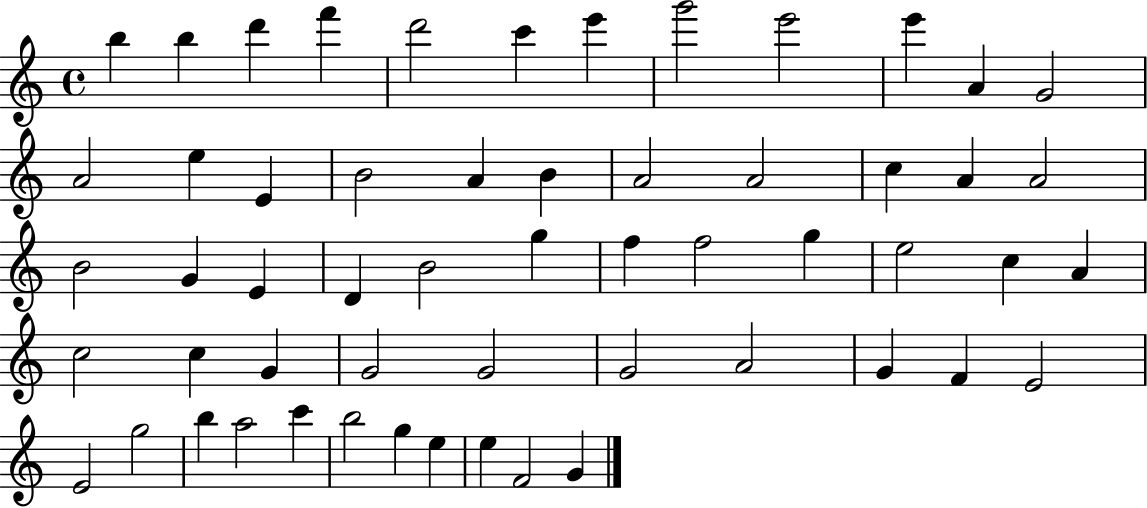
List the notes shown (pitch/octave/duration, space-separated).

B5/q B5/q D6/q F6/q D6/h C6/q E6/q G6/h E6/h E6/q A4/q G4/h A4/h E5/q E4/q B4/h A4/q B4/q A4/h A4/h C5/q A4/q A4/h B4/h G4/q E4/q D4/q B4/h G5/q F5/q F5/h G5/q E5/h C5/q A4/q C5/h C5/q G4/q G4/h G4/h G4/h A4/h G4/q F4/q E4/h E4/h G5/h B5/q A5/h C6/q B5/h G5/q E5/q E5/q F4/h G4/q